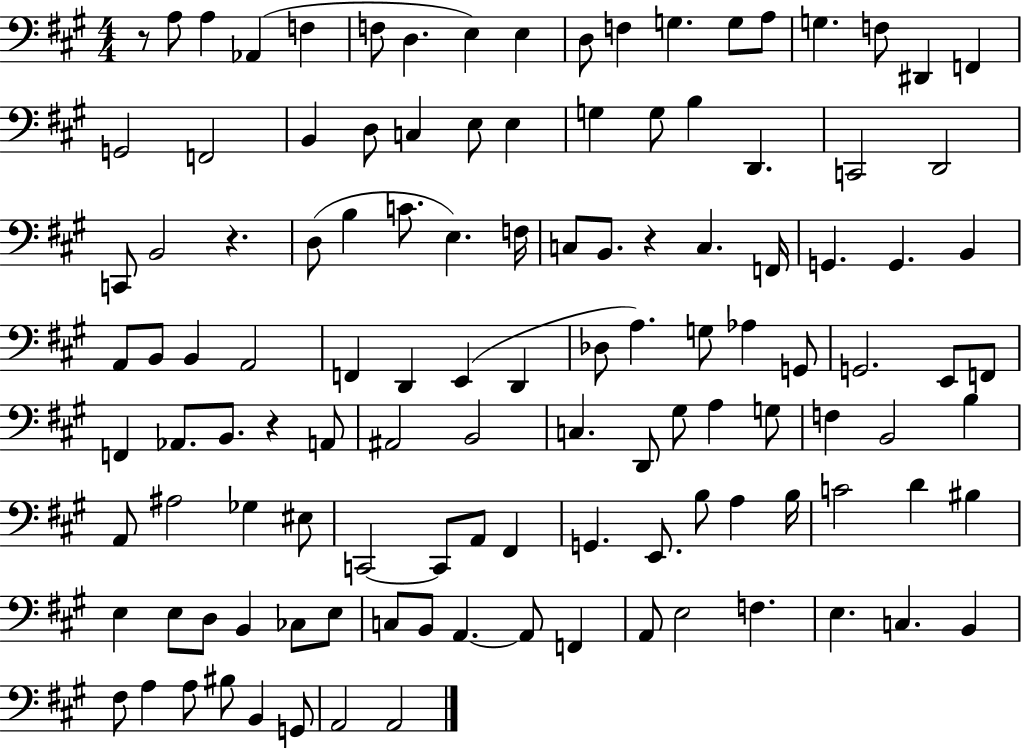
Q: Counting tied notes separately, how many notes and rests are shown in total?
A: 119